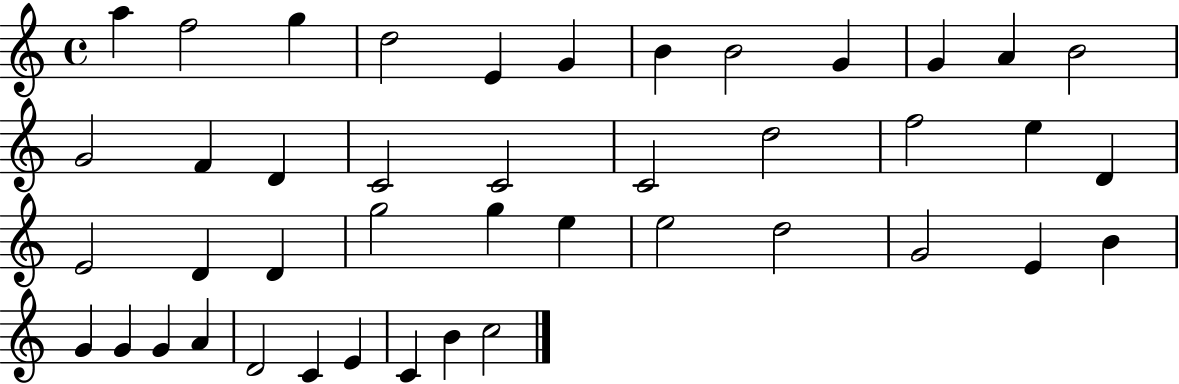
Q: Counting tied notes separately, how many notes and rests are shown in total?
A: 43